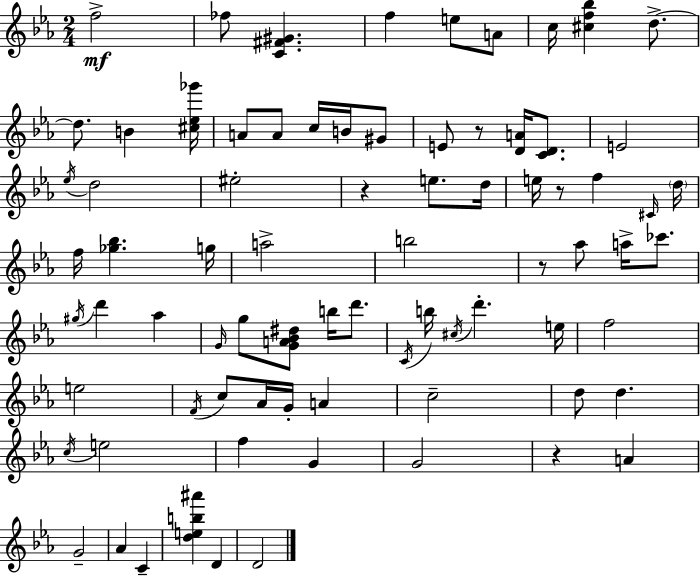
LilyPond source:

{
  \clef treble
  \numericTimeSignature
  \time 2/4
  \key ees \major
  f''2->\mf | fes''8 <c' fis' gis'>4. | f''4 e''8 a'8 | c''16 <cis'' f'' bes''>4 d''8.->~ | \break d''8. b'4 <cis'' ees'' ges'''>16 | a'8 a'8 c''16 b'16 gis'8 | e'8 r8 <d' a'>16 <c' d'>8. | e'2 | \break \acciaccatura { ees''16 } d''2 | eis''2-. | r4 e''8. d''16 | e''16 r8 f''4 \grace { cis'16 } \parenthesize d''16 | \break f''16 <ges'' bes''>4. g''16 | a''2-> | b''2 | r8 aes''8 a''16-> ces'''8. | \break \acciaccatura { gis''16 } d'''4 aes''4 | \grace { g'16 } g''8 <g' a' bes' dis''>8 b''16 d'''8. | \acciaccatura { c'16 } b''16 \acciaccatura { cis''16 } d'''4.-. e''16 | f''2 | \break e''2 | \acciaccatura { f'16 } c''8 aes'16 g'16-. a'4 | c''2-- | d''8 d''4. | \break \acciaccatura { c''16 } e''2 | f''4 g'4 | g'2 | r4 a'4 | \break g'2-- | aes'4 c'4-- | <d'' e'' b'' ais'''>4 d'4 | d'2 | \break \bar "|."
}